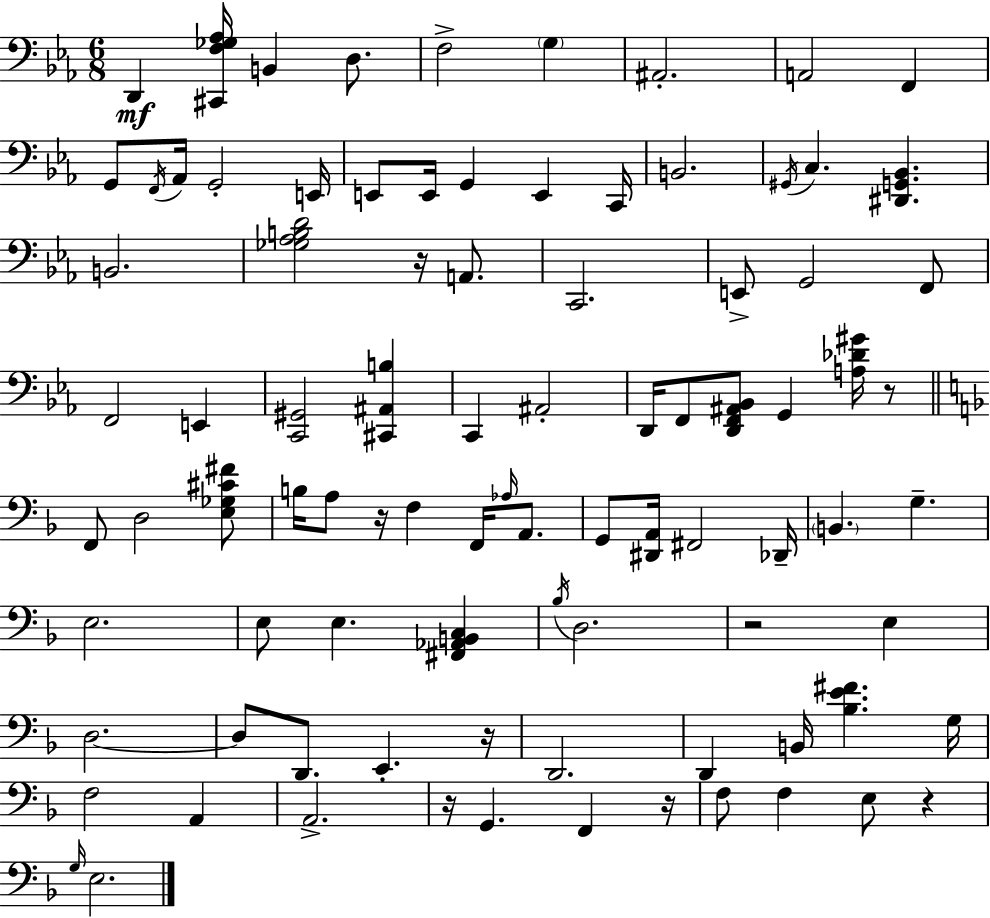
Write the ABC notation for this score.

X:1
T:
M:6/8
L:1/8
K:Eb clef=bass
!mf!D,,2 [^C,,F,_G,A,]/2 =B,,2 D,3/2 | !accent!F,4 G,2 | .^A,,6 | =A,,4 F,,2 |
G,, {/F,,/2} A,,/2 .G,,4 =E,,/2 | =E,, =E,,/2 G,,2 =E,,2 C,,/2 | =B,,6 | {/^G,,/2} C,3 [^D,,=G,,B,,]3 |
=B,,6 | [_G,A,=B,D]4 z/2 =A,,3/2 | C,,6 | !accent!=E,, G,,4 F,, |
F,,4 =E,,2 | [C,,^G,,]4 [^C,,^A,,=B,]2 | C,,2 .^A,,4 | D,,/2 F,, [D,,F,,^A,,B,,] G,,2 [=A,_D^G]/2 z ||
K:F clef=bass
F,, D,4 [E,_G,^C^F] | =B,/2 A, z/2 F,2 F,,/2 {_A,/2} =A,,3/2 | G,, [^D,,A,,]/2 ^F,,4 !tenuto!_D,,/2 | =B,,3 !tenuto!G,3 |
E,6 | E, E,3 [^F,,_A,,=B,,C,]2 | {/B,/2} D,6 | z4 E,2 |
D,6- | D, D,,3/2 .E,,3 z/2 | D,,6 | D,,2 =B,,/2 [_B,E^F]3 G,/2 |
F,4 A,,2 | !accent!A,,6 | z/2 G,,3 F,,2 z/2 | F, F,2 E, z2 |
{G,/2} E,6 |]